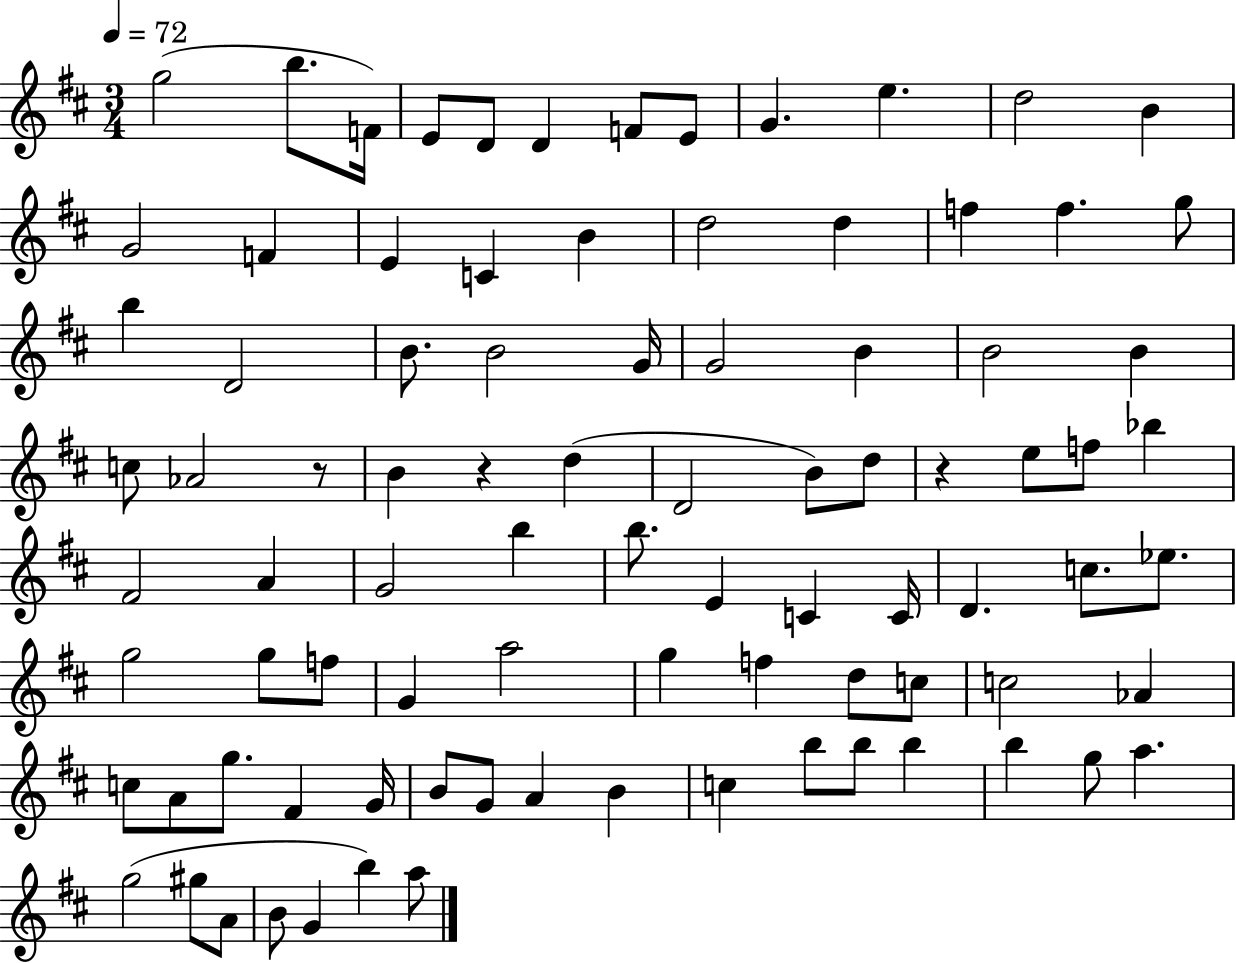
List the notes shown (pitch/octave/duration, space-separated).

G5/h B5/e. F4/s E4/e D4/e D4/q F4/e E4/e G4/q. E5/q. D5/h B4/q G4/h F4/q E4/q C4/q B4/q D5/h D5/q F5/q F5/q. G5/e B5/q D4/h B4/e. B4/h G4/s G4/h B4/q B4/h B4/q C5/e Ab4/h R/e B4/q R/q D5/q D4/h B4/e D5/e R/q E5/e F5/e Bb5/q F#4/h A4/q G4/h B5/q B5/e. E4/q C4/q C4/s D4/q. C5/e. Eb5/e. G5/h G5/e F5/e G4/q A5/h G5/q F5/q D5/e C5/e C5/h Ab4/q C5/e A4/e G5/e. F#4/q G4/s B4/e G4/e A4/q B4/q C5/q B5/e B5/e B5/q B5/q G5/e A5/q. G5/h G#5/e A4/e B4/e G4/q B5/q A5/e